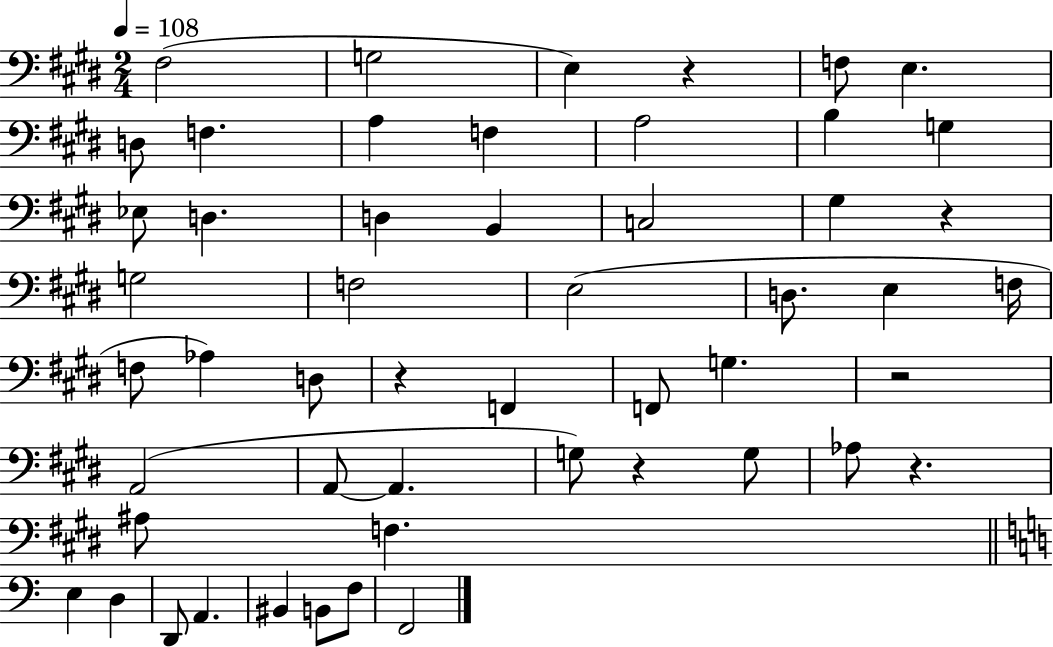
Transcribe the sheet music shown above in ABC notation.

X:1
T:
M:2/4
L:1/8
Q:1/4=108
K:E clef=bass
(F,4 | =G,4 | E,2) z2 | =F, E,3 |
=D, =F,3 | A,2 =F,2 | A,4 | B,2 =G,2 |
_E, =D,3 | =D,2 B,,2 | =C,4 | G,2 z2 |
=G,4 | =F,4 | (E,4 | =D,3/2 E,2 =F,/2 |
=F, _A,2) =D, | z2 =F,,2 | =F,, =G,3 | z4 |
(A,,4 | A,,- A,,3 | =G,) z2 =G, | _A, z3 |
^A, =F,3 ||
K:C clef=bass
E,2 D,2 | D,, A,,3 | ^B,,2 =B,, F, | F,,4 |]